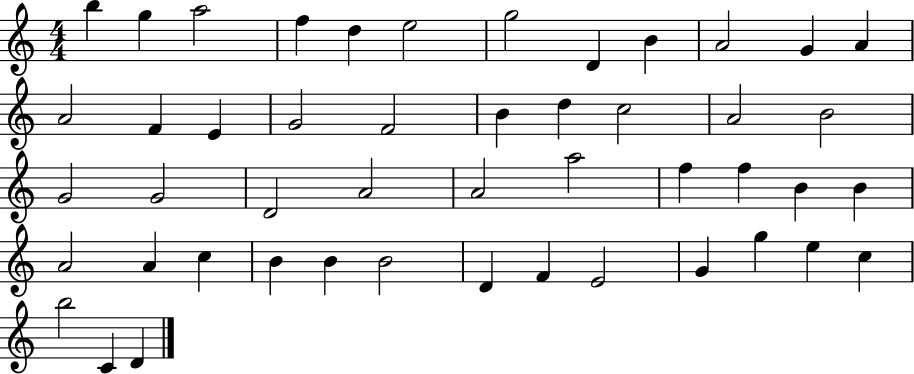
B5/q G5/q A5/h F5/q D5/q E5/h G5/h D4/q B4/q A4/h G4/q A4/q A4/h F4/q E4/q G4/h F4/h B4/q D5/q C5/h A4/h B4/h G4/h G4/h D4/h A4/h A4/h A5/h F5/q F5/q B4/q B4/q A4/h A4/q C5/q B4/q B4/q B4/h D4/q F4/q E4/h G4/q G5/q E5/q C5/q B5/h C4/q D4/q